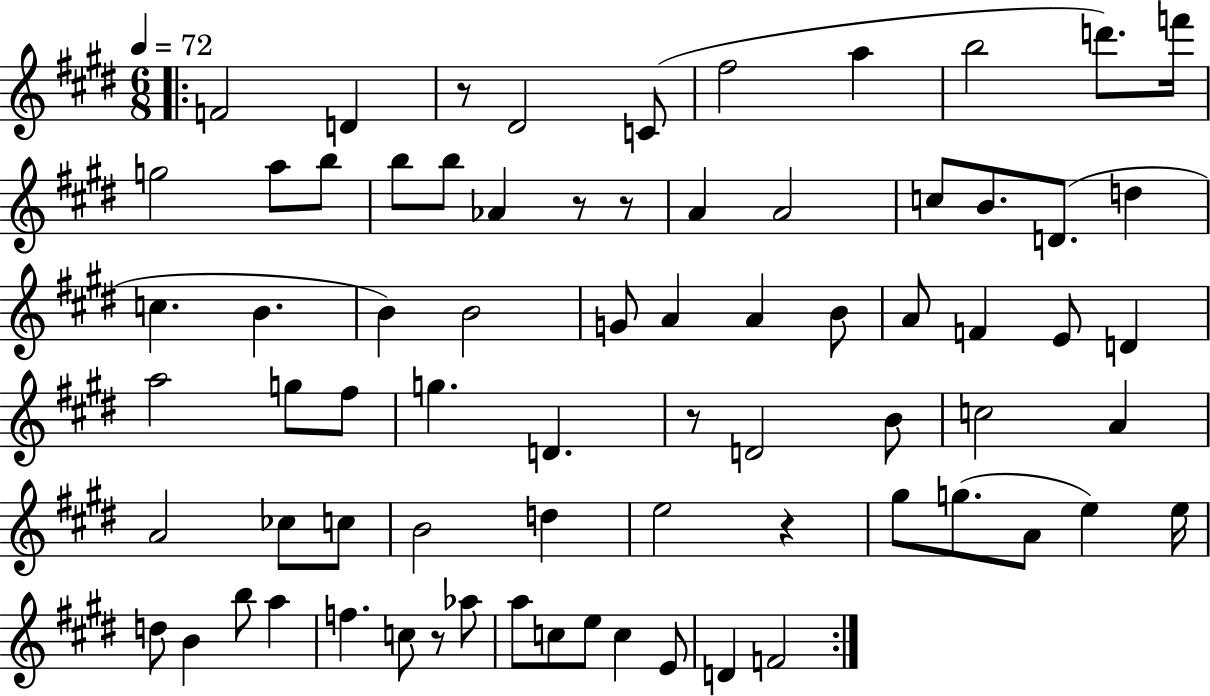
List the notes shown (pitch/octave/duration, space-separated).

F4/h D4/q R/e D#4/h C4/e F#5/h A5/q B5/h D6/e. F6/s G5/h A5/e B5/e B5/e B5/e Ab4/q R/e R/e A4/q A4/h C5/e B4/e. D4/e. D5/q C5/q. B4/q. B4/q B4/h G4/e A4/q A4/q B4/e A4/e F4/q E4/e D4/q A5/h G5/e F#5/e G5/q. D4/q. R/e D4/h B4/e C5/h A4/q A4/h Cb5/e C5/e B4/h D5/q E5/h R/q G#5/e G5/e. A4/e E5/q E5/s D5/e B4/q B5/e A5/q F5/q. C5/e R/e Ab5/e A5/e C5/e E5/e C5/q E4/e D4/q F4/h